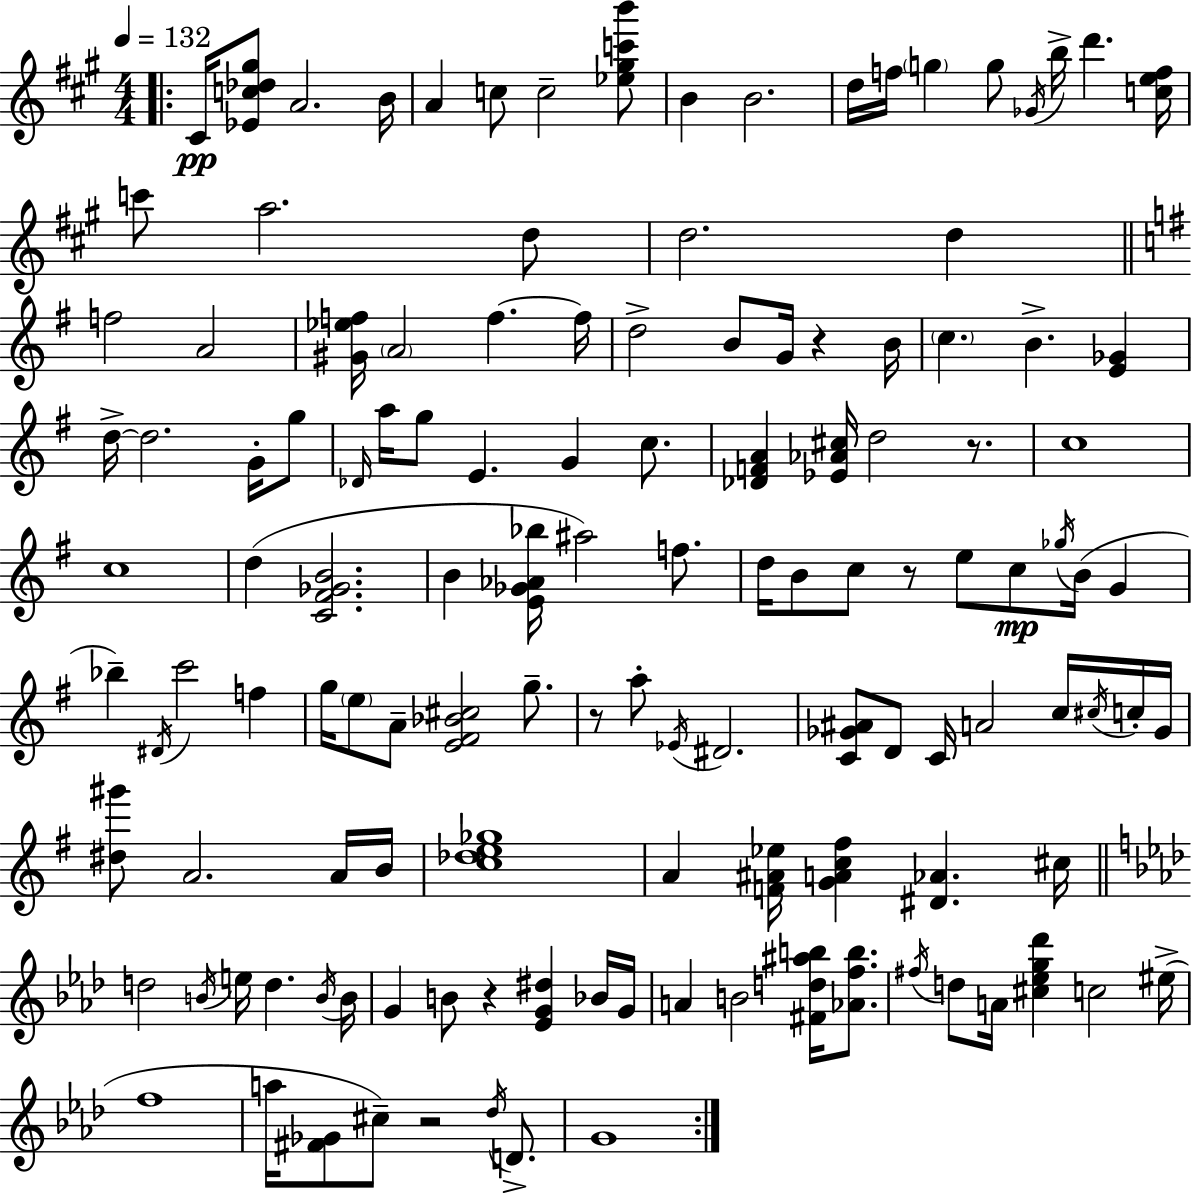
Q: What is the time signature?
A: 4/4